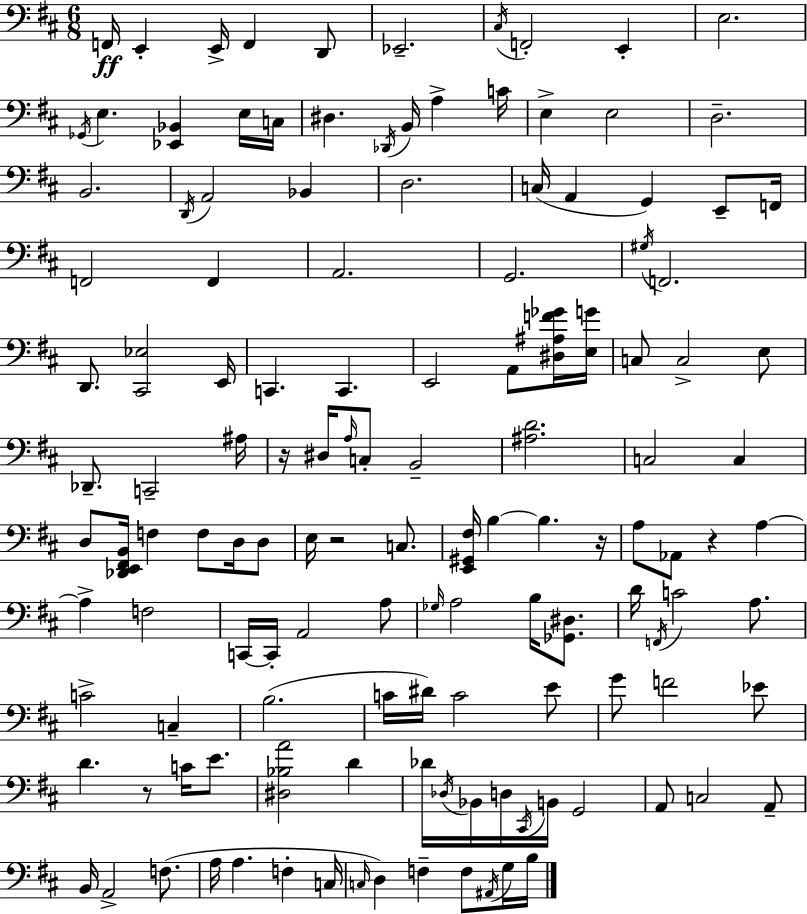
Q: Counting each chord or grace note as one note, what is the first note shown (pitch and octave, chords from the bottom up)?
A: F2